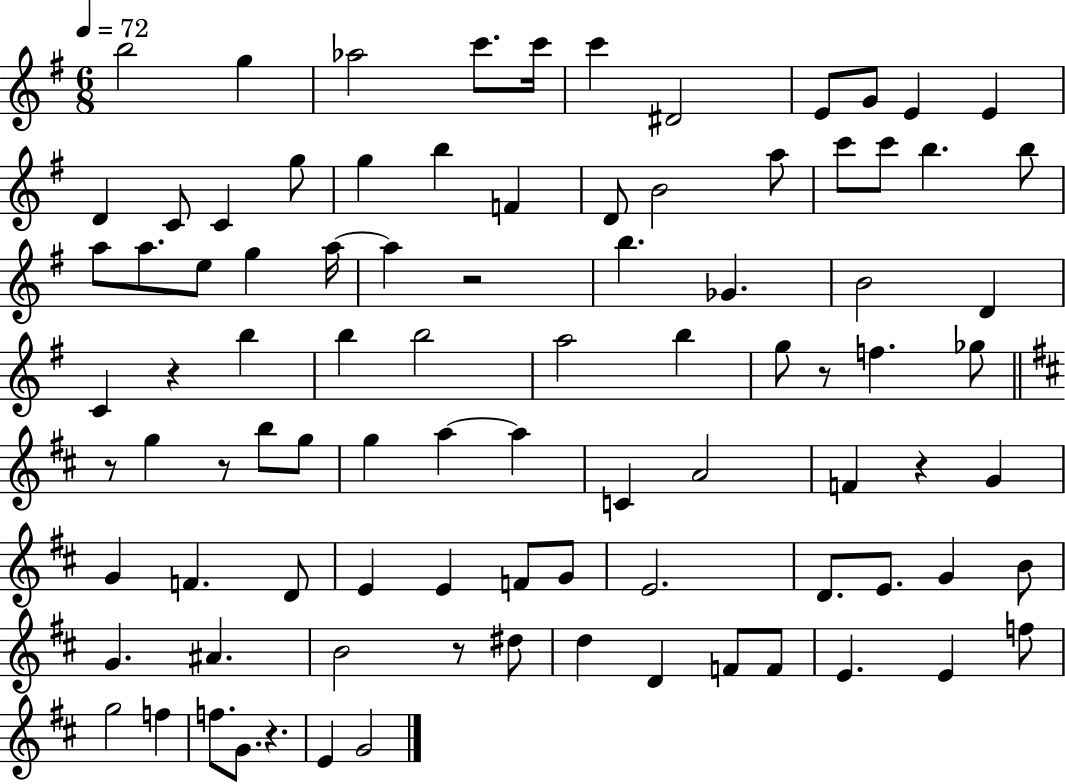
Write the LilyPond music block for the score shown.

{
  \clef treble
  \numericTimeSignature
  \time 6/8
  \key g \major
  \tempo 4 = 72
  b''2 g''4 | aes''2 c'''8. c'''16 | c'''4 dis'2 | e'8 g'8 e'4 e'4 | \break d'4 c'8 c'4 g''8 | g''4 b''4 f'4 | d'8 b'2 a''8 | c'''8 c'''8 b''4. b''8 | \break a''8 a''8. e''8 g''4 a''16~ | a''4 r2 | b''4. ges'4. | b'2 d'4 | \break c'4 r4 b''4 | b''4 b''2 | a''2 b''4 | g''8 r8 f''4. ges''8 | \break \bar "||" \break \key d \major r8 g''4 r8 b''8 g''8 | g''4 a''4~ a''4 | c'4 a'2 | f'4 r4 g'4 | \break g'4 f'4. d'8 | e'4 e'4 f'8 g'8 | e'2. | d'8. e'8. g'4 b'8 | \break g'4. ais'4. | b'2 r8 dis''8 | d''4 d'4 f'8 f'8 | e'4. e'4 f''8 | \break g''2 f''4 | f''8. g'8. r4. | e'4 g'2 | \bar "|."
}